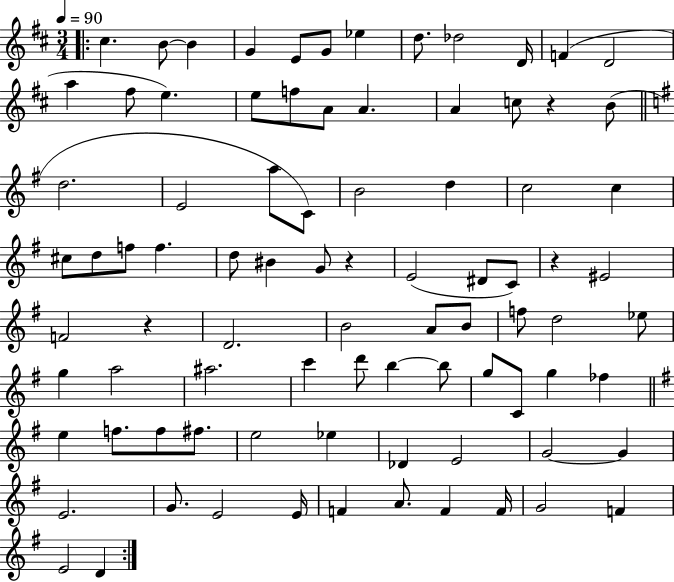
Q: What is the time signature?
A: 3/4